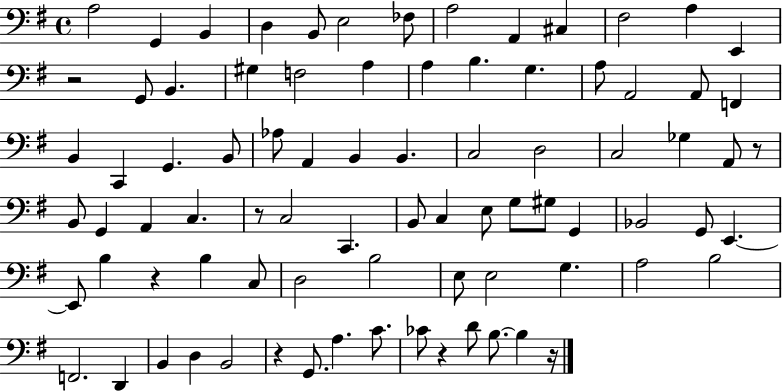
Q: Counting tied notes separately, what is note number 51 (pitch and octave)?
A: Bb2